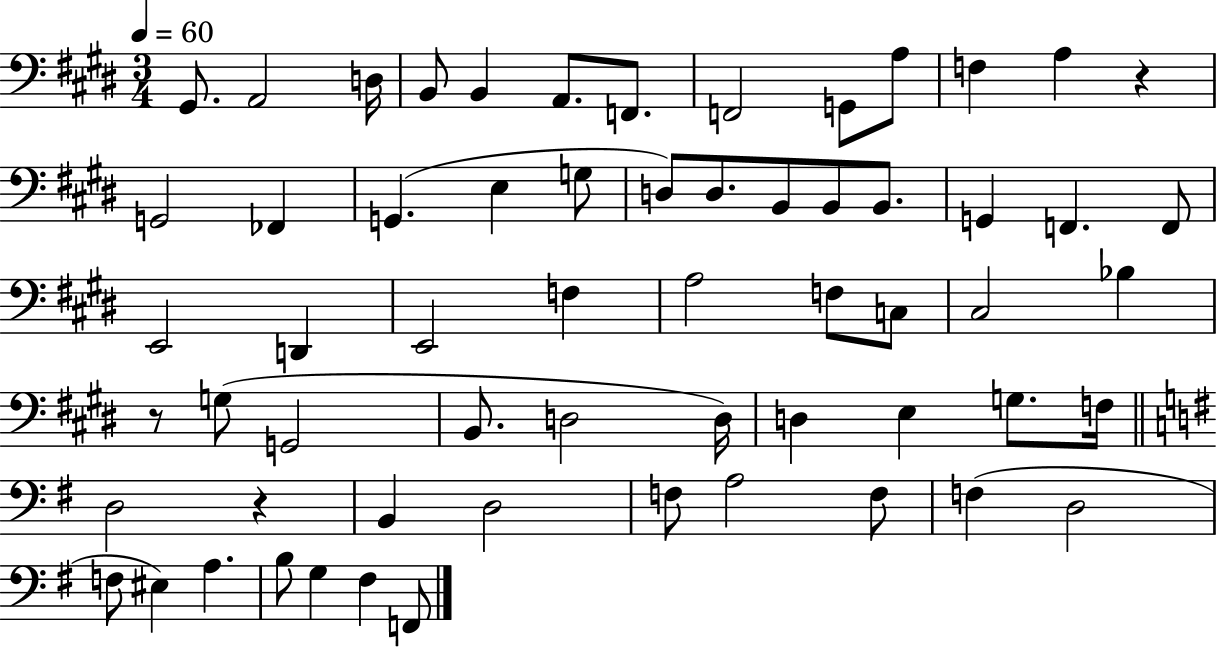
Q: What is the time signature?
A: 3/4